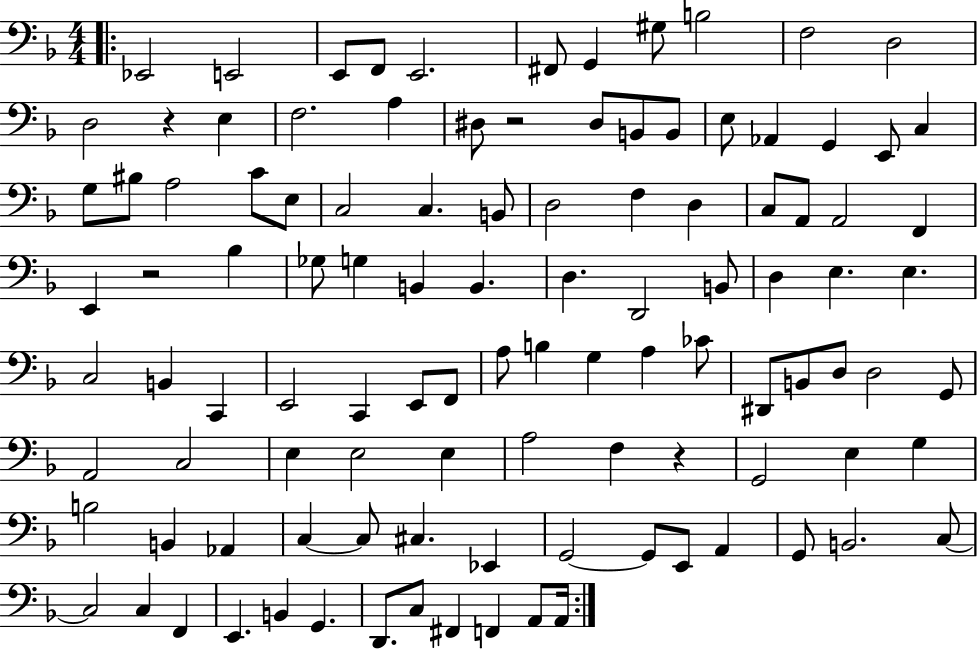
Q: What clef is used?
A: bass